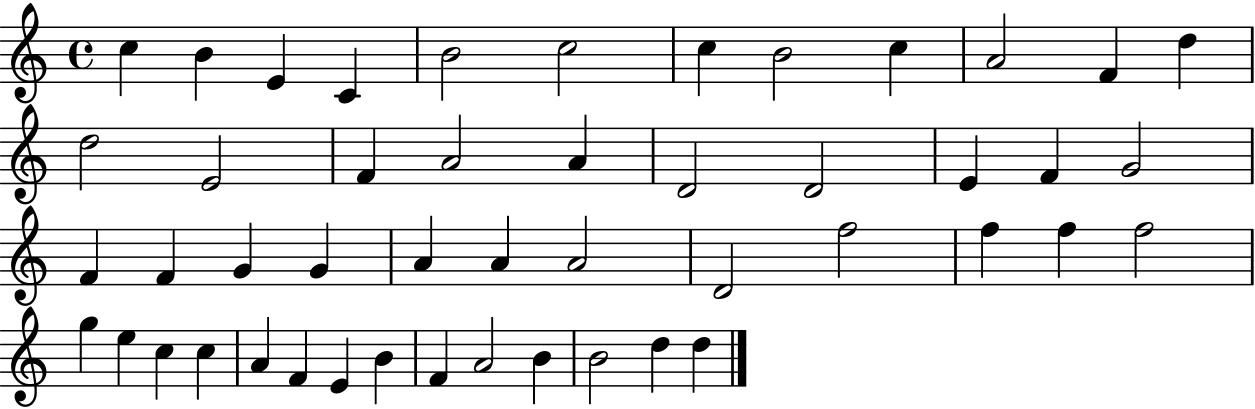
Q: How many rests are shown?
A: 0